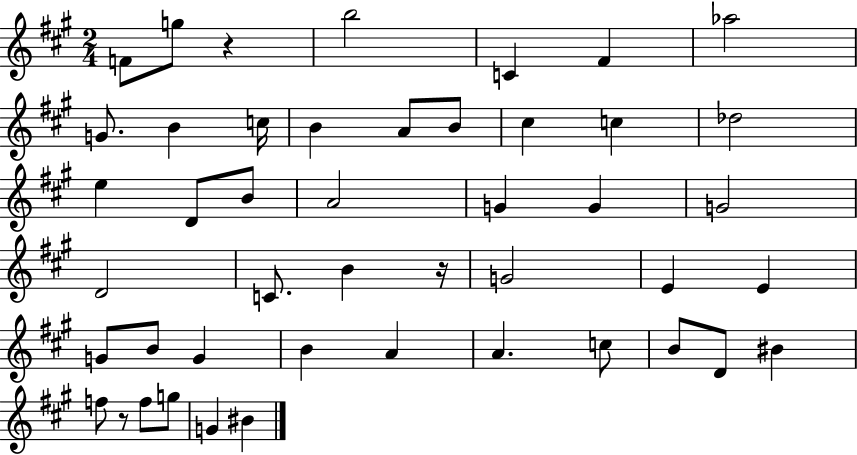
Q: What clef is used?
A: treble